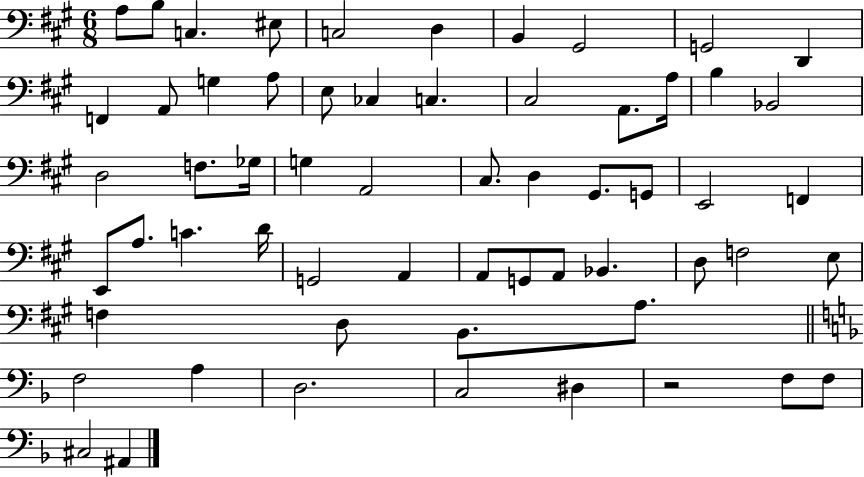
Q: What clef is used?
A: bass